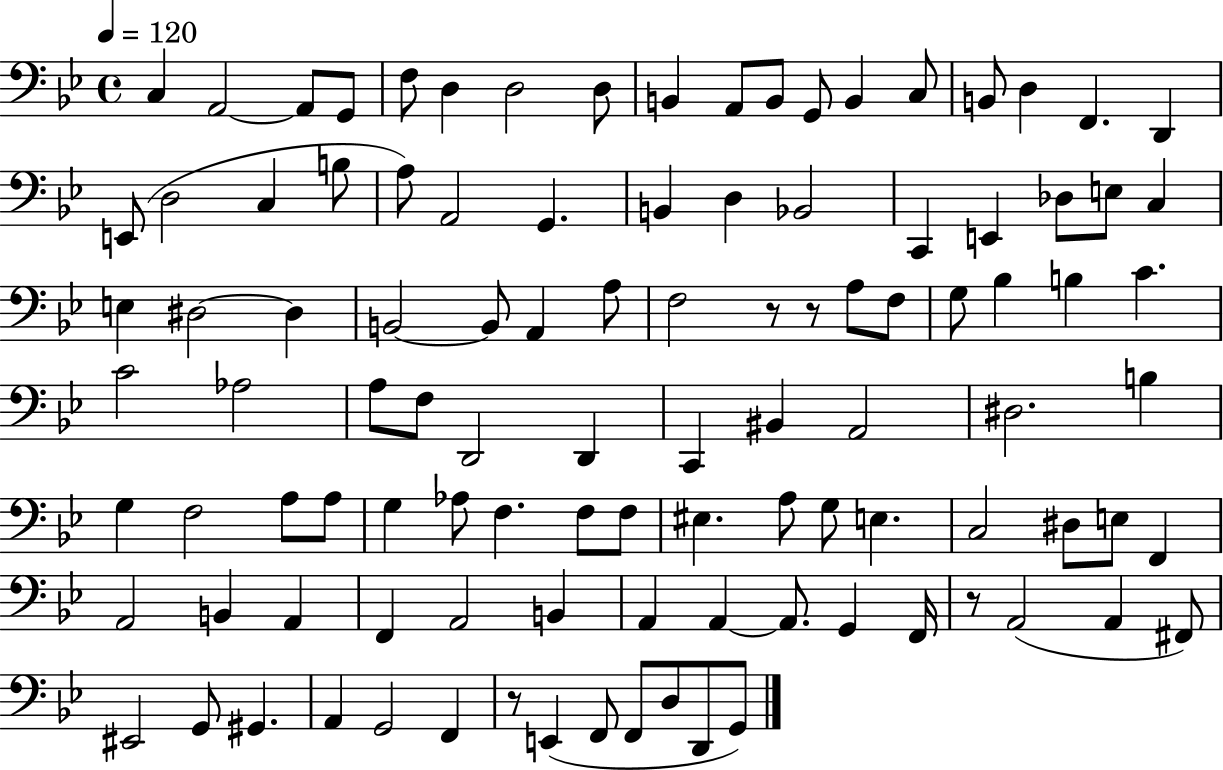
C3/q A2/h A2/e G2/e F3/e D3/q D3/h D3/e B2/q A2/e B2/e G2/e B2/q C3/e B2/e D3/q F2/q. D2/q E2/e D3/h C3/q B3/e A3/e A2/h G2/q. B2/q D3/q Bb2/h C2/q E2/q Db3/e E3/e C3/q E3/q D#3/h D#3/q B2/h B2/e A2/q A3/e F3/h R/e R/e A3/e F3/e G3/e Bb3/q B3/q C4/q. C4/h Ab3/h A3/e F3/e D2/h D2/q C2/q B#2/q A2/h D#3/h. B3/q G3/q F3/h A3/e A3/e G3/q Ab3/e F3/q. F3/e F3/e E#3/q. A3/e G3/e E3/q. C3/h D#3/e E3/e F2/q A2/h B2/q A2/q F2/q A2/h B2/q A2/q A2/q A2/e. G2/q F2/s R/e A2/h A2/q F#2/e E#2/h G2/e G#2/q. A2/q G2/h F2/q R/e E2/q F2/e F2/e D3/e D2/e G2/e